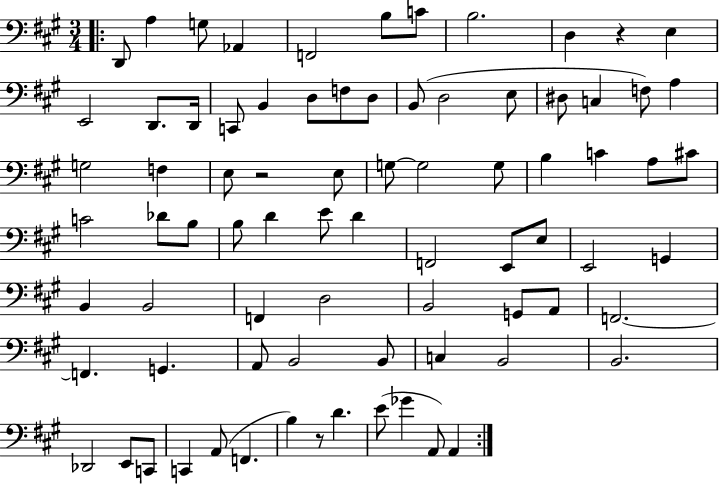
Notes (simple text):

D2/e A3/q G3/e Ab2/q F2/h B3/e C4/e B3/h. D3/q R/q E3/q E2/h D2/e. D2/s C2/e B2/q D3/e F3/e D3/e B2/e D3/h E3/e D#3/e C3/q F3/e A3/q G3/h F3/q E3/e R/h E3/e G3/e G3/h G3/e B3/q C4/q A3/e C#4/e C4/h Db4/e B3/e B3/e D4/q E4/e D4/q F2/h E2/e E3/e E2/h G2/q B2/q B2/h F2/q D3/h B2/h G2/e A2/e F2/h. F2/q. G2/q. A2/e B2/h B2/e C3/q B2/h B2/h. Db2/h E2/e C2/e C2/q A2/e F2/q. B3/q R/e D4/q. E4/e Gb4/q A2/e A2/q